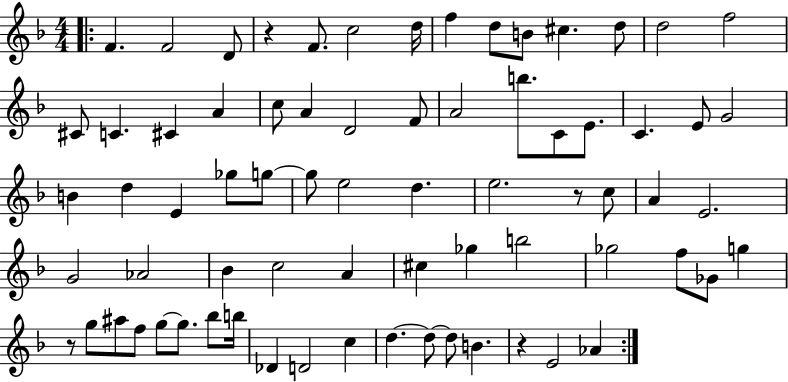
{
  \clef treble
  \numericTimeSignature
  \time 4/4
  \key f \major
  \repeat volta 2 { \bar ".|:" f'4. f'2 d'8 | r4 f'8. c''2 d''16 | f''4 d''8 b'8 cis''4. d''8 | d''2 f''2 | \break cis'8 c'4. cis'4 a'4 | c''8 a'4 d'2 f'8 | a'2 b''8. c'8 e'8. | c'4. e'8 g'2 | \break b'4 d''4 e'4 ges''8 g''8~ | g''8 e''2 d''4. | e''2. r8 c''8 | a'4 e'2. | \break g'2 aes'2 | bes'4 c''2 a'4 | cis''4 ges''4 b''2 | ges''2 f''8 ges'8 g''4 | \break r8 g''8 ais''8 f''8 g''8~ g''8. bes''8 b''16 | des'4 d'2 c''4 | d''4.~ d''8~ d''8 b'4. | r4 e'2 aes'4 | \break }
}